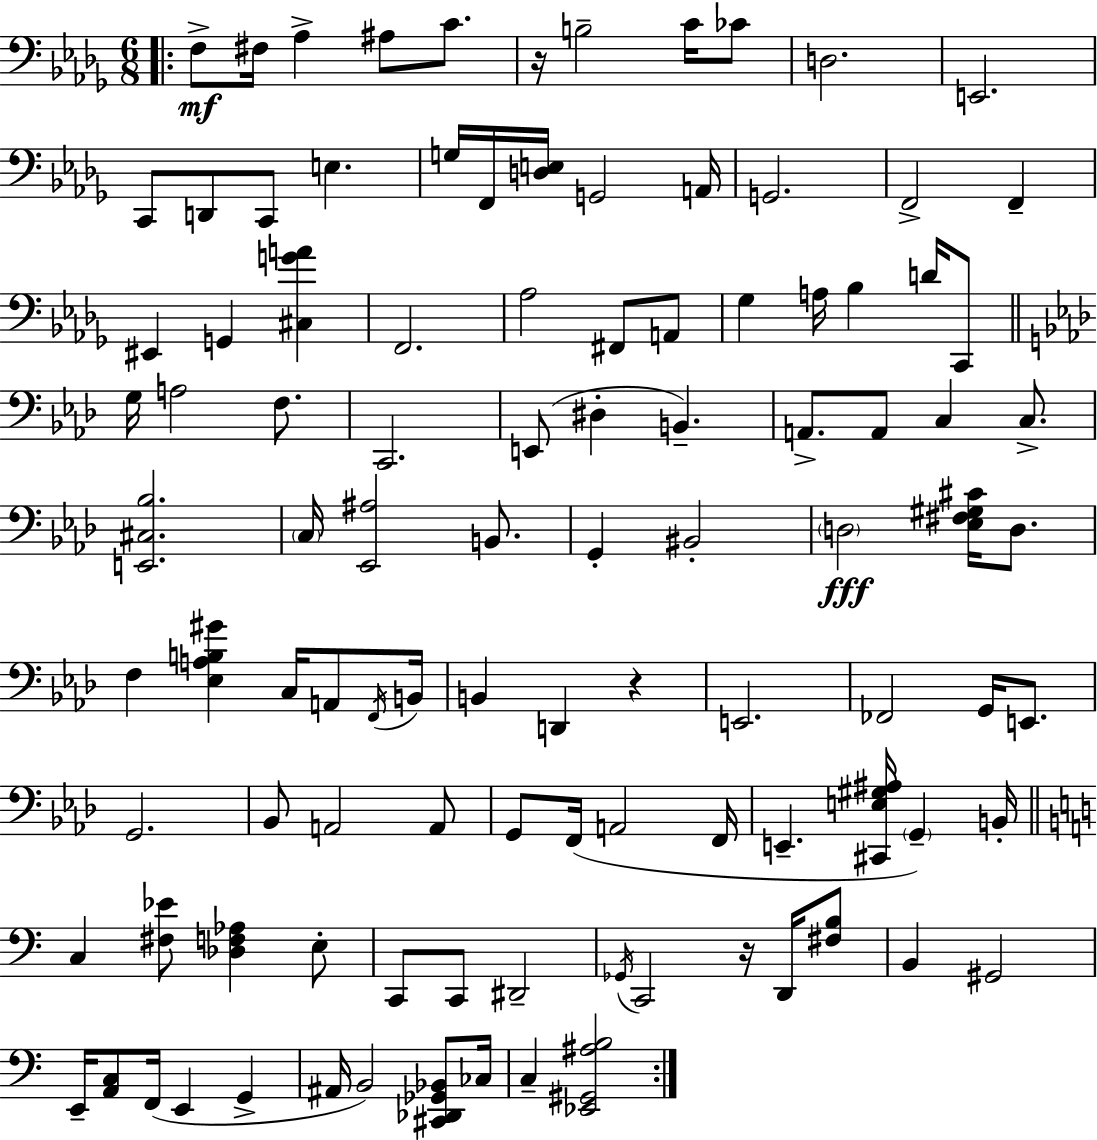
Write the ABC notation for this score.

X:1
T:
M:6/8
L:1/8
K:Bbm clef=bass
|: !mf!!accent!F, ^F,/2 !accent!A,2 ^A, C3/2 | z/2 !tenuto!=B,4 C/2 _C | =D,6 | =E,,6 |
C,, =D,, C,, =E,3 | =G,/2 F,,/2 [=D,=E,]/2 =G,,4 =A,,/2 | =G,,6 | !accent!F,,4 !tenuto!F,,2 |
^E,,2 =G,,2 [^C,=G=A]2 | F,,6 | A,4 ^F,, =A,, | G,2 =A,/2 B,2 =D/2 C,, ||
K:Ab clef=bass
G,/2 =A,4 F,3/2 | C,,6 | (=E,, .^D,2 !tenuto!=B,,3) | !accent!=A,,3/2 =A,, C,2 !accent!C,3/2 |
[=E,,^C,B,]6 | C,/2 [E,,^A,]4 =B,,3/2 | .G,,2 .^B,,4 | !fff!=D,4 [E,^F,^G,^C]/2 =D,3/2 |
F,2 [E,=A,=B,^G]2 C,/2 =A,, {/F,,/2} =B,,/2 | =B,,2 =D,,2 z2 | =E,,6 | _F,,4 G,,/2 =E,,3/2 |
G,,6 | B,, =A,,4 =A,, | G,, (F,,/2 =A,,4 F,,/2 | !tenuto!=E,,3 [^C,,=E,^G,^A,]/2 !tenuto!=G,,2) .=B,,/2 ||
K:Am clef=bass
C,2 [^F,_E] [_D,=F,_A,]2 .=E, | C,, C,, !tenuto!^D,,4 | {/_G,,/2} C,,4 z/2 D,,/2 [^F,B,] | B,,2 ^G,,4 |
!tenuto!E,,/2 [A,,C,] (F,,/2 E,,2 !accent!G,,2 | ^A,,/2 B,,4) [^C,,_D,,_G,,_B,,] _C,/2 | !tenuto!C,2 [_E,,^G,,^A,B,]4 :|